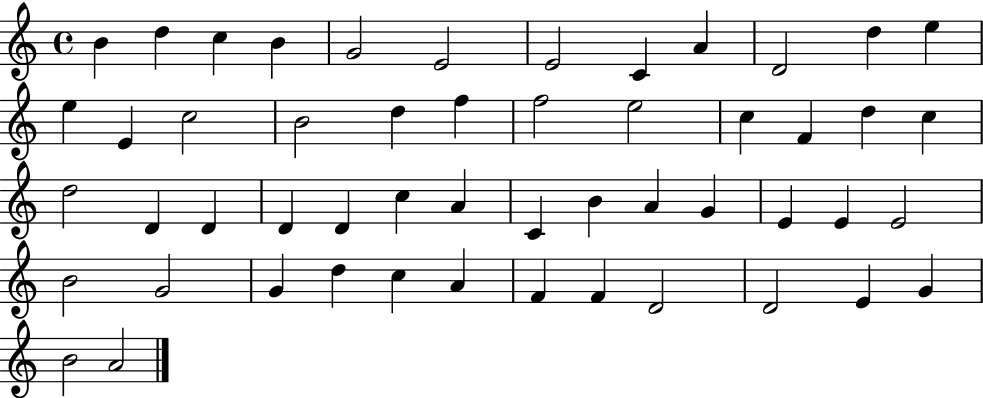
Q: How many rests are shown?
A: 0